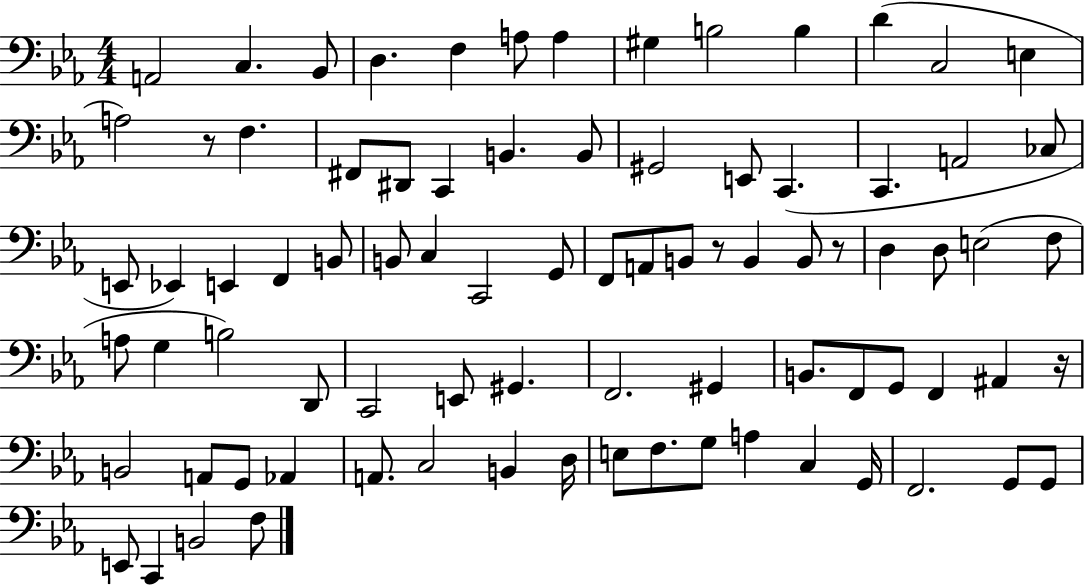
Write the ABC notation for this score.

X:1
T:
M:4/4
L:1/8
K:Eb clef=bass
=A,,4 C,3 B,, | D,3 F,2 =A, =A,2 | ^G,2 =B,4 =B,2 | (D2 C,4 =E,2 |
=A,4) z F,3 | ^F,, ^D,, C,,2 =B,,3 =B,, | ^G,,4 =E,, (C,,3 | C,,3 =A,,4 _C, |
=E,, _E,,2) =E,,2 F,,2 =B,, | =B,, C,2 C,,4 G,, | F,, =A,, =B,, z =B,,2 =B,, z | D,2 D, (=E,4 F, |
=A, G,2 =B,4) D,, | C,,4 =E,, ^G,,3 | F,,6 ^G,,2 | =B,,3/2 F,, G,, F,,2 ^A,,2 z/2 |
=B,,4 =A,, G,, _A,,2 | =A,,3/2 C,4 =B,,2 D,/2 | =E, F,3/2 G, =A,2 C,2 G,,/2 | F,,6 G,, G,, |
=E,, C,,2 =B,,4 F, |]